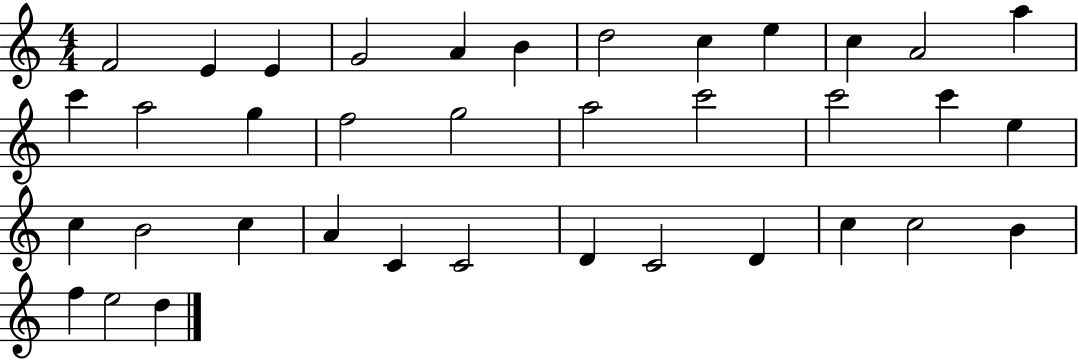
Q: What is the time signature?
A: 4/4